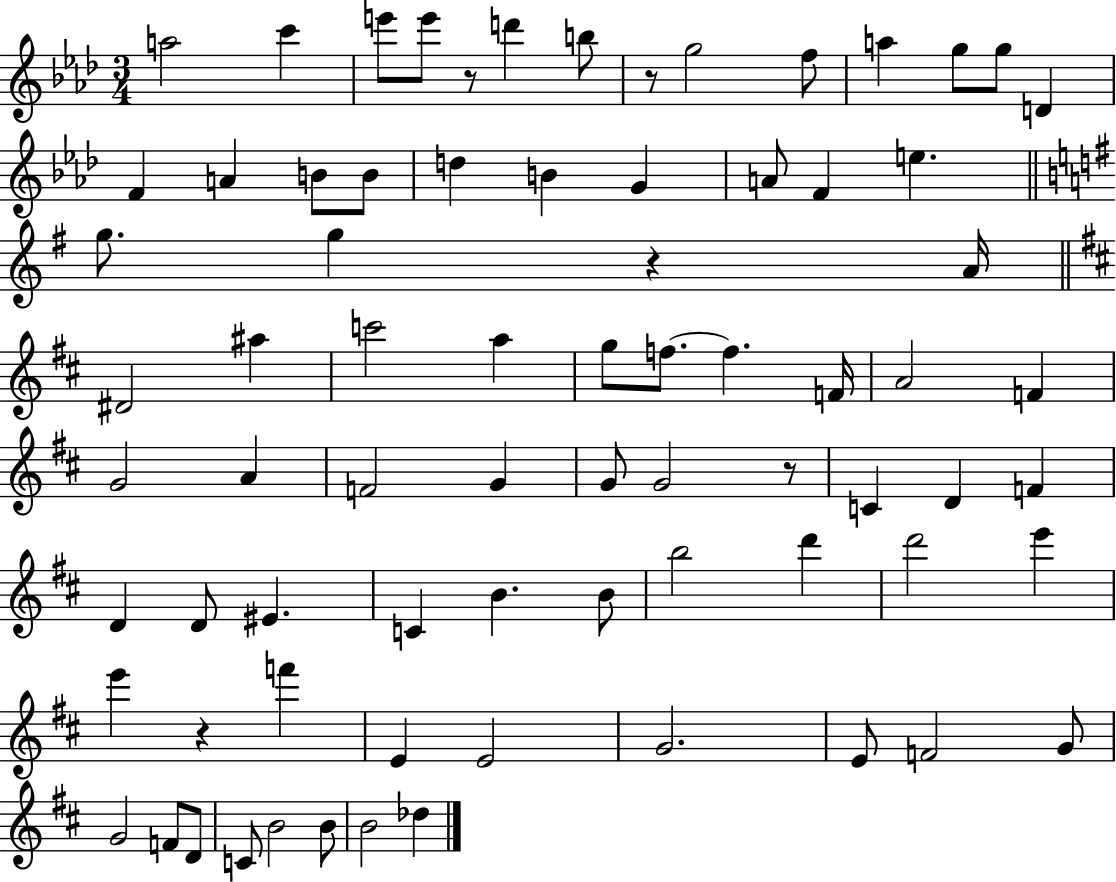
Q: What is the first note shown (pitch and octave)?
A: A5